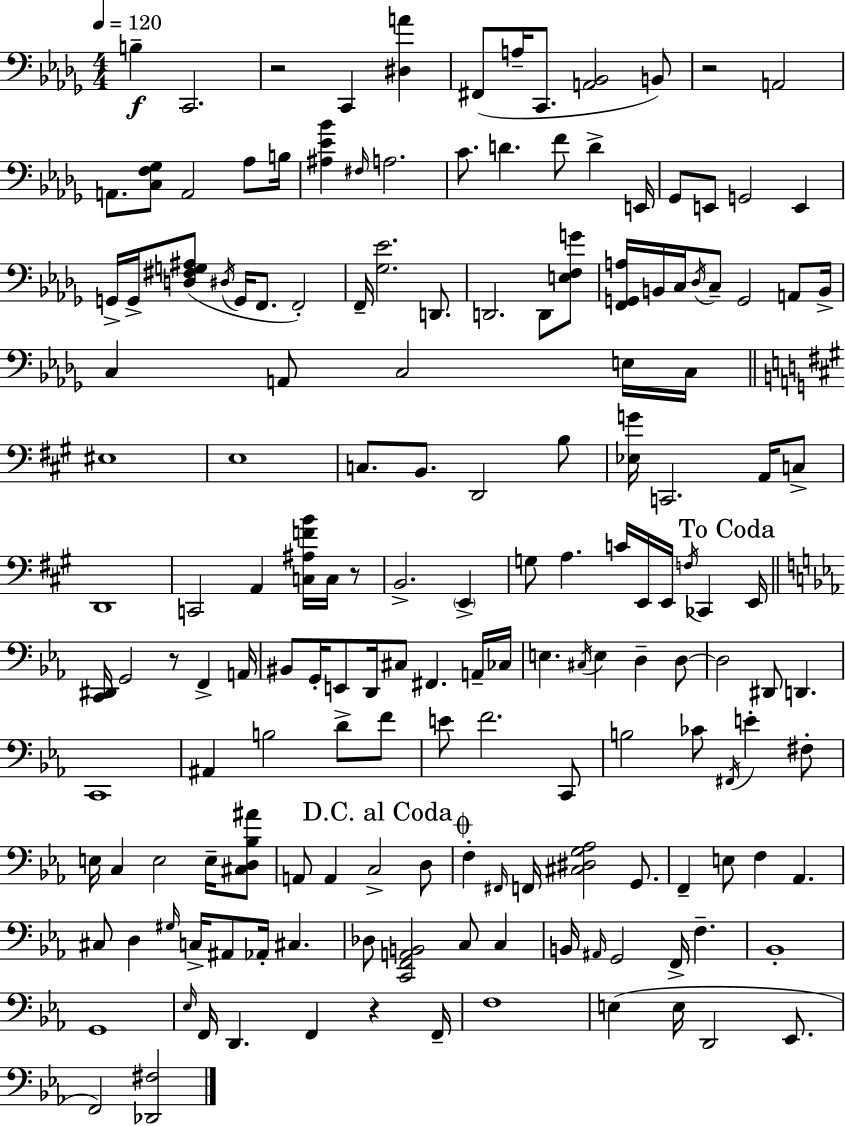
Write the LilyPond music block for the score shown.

{
  \clef bass
  \numericTimeSignature
  \time 4/4
  \key bes \minor
  \tempo 4 = 120
  b4--\f c,2. | r2 c,4 <dis a'>4 | fis,8( a16-- c,8. <a, bes,>2 b,8) | r2 a,2 | \break a,8. <c f ges>8 a,2 aes8 b16 | <ais ees' bes'>4 \grace { fis16 } a2. | c'8. d'4. f'8 d'4-> e,16 | ges,8 e,8 g,2 e,4 | \break g,16-> g,16-> <d fis g ais>8( \acciaccatura { dis16 } g,16 f,8. f,2-.) | f,16-- <ges ees'>2. d,8. | d,2. d,8 <e f g'>8 | <f, g, a>16 b,16 c16 \acciaccatura { des16 } c8-- g,2 a,8 b,16-> | \break c4 a,8 c2 e16 c16 | \bar "||" \break \key a \major eis1 | e1 | c8. b,8. d,2 b8 | <ees g'>16 c,2. a,16 c8-> | \break d,1 | c,2 a,4 <c ais f' b'>16 c16 r8 | b,2.-> \parenthesize e,4-> | g8 a4. c'16 e,16 e,16 \acciaccatura { f16 } ces,4 e,16 | \break \once \override Score.RehearsalMark.break-visibility = #begin-of-line-invisible \once \override Score.RehearsalMark.self-alignment-X = #RIGHT \mark "To Coda" \bar "||" \break \key ees \major <c, dis,>16 g,2 r8 f,4-> a,16 | bis,8 g,16-. e,8 d,16 cis8 fis,4. a,16-- ces16 | e4. \acciaccatura { cis16 } e4 d4-- d8~ | d2 dis,8 d,4. | \break c,1 | ais,4 b2 d'8-> f'8 | e'8 f'2. c,8 | b2 ces'8 \acciaccatura { fis,16 } e'4-. fis8-. | \break e16 c4 e2 e16-- <cis d bes ais'>8 | a,8 a,4 c2-> d8 | \once \override Score.RehearsalMark.break-visibility = #begin-of-line-invisible \once \override Score.RehearsalMark.self-alignment-X = #RIGHT \mark "D.C. al Coda" <>^\markup { \musicglyph "scripts.coda" } f4-. \grace { fis,16 } f,16 <cis dis g aes>2 g,8. | f,4-- e8 f4 aes,4. | \break cis8 d4 \grace { gis16 } c16-> ais,8 aes,16-. cis4. | des8 <c, f, a, b,>2 c8 c4 | b,16 \grace { ais,16 } g,2 f,16-> f4.-- | bes,1-. | \break g,1 | \grace { ees16 } f,16 d,4. f,4 r4 f,16-- | f1 | e4( e16 d,2 ees,8. | \break f,2) <des, fis>2 | \bar "|."
}